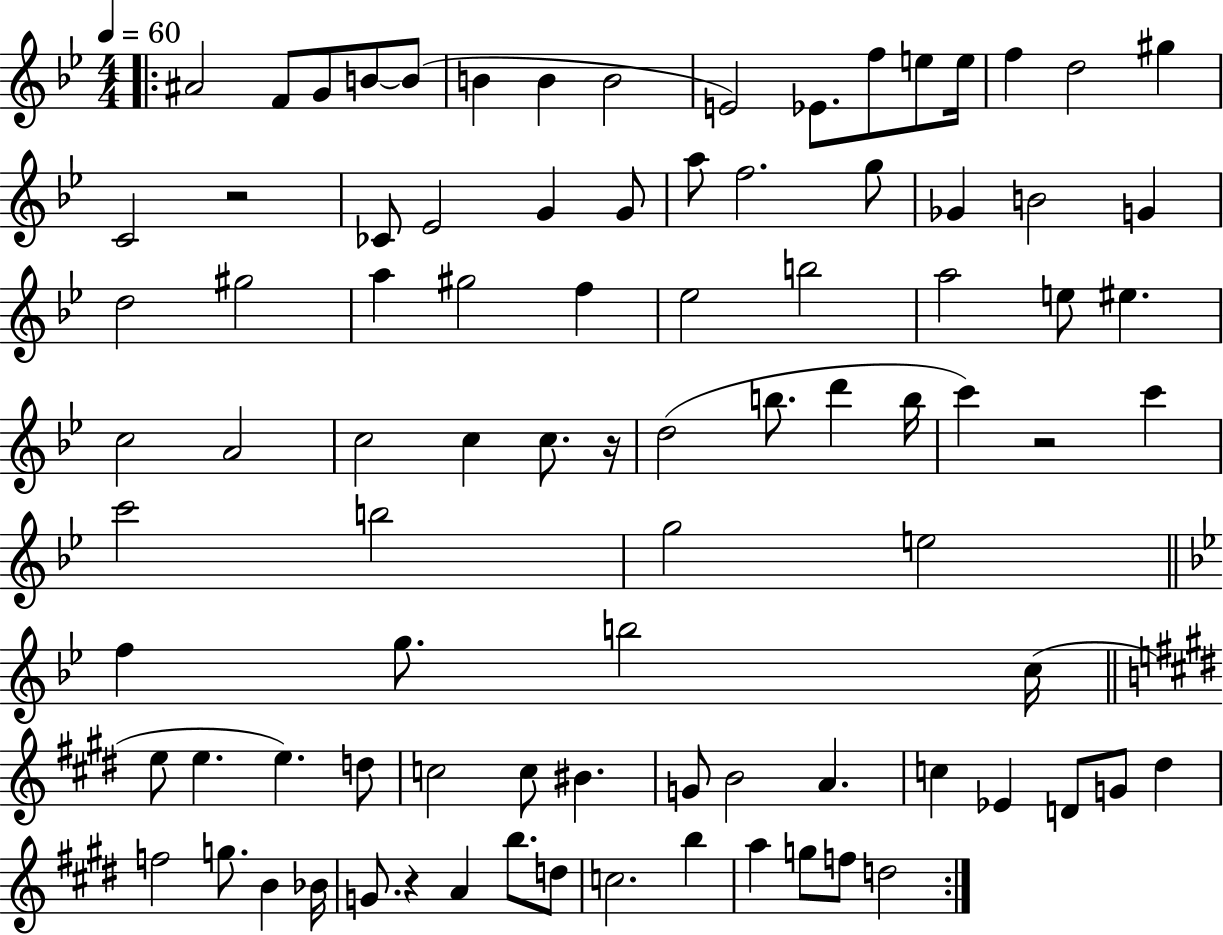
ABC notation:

X:1
T:
M:4/4
L:1/8
Q:1/4=60
K:Bb
|: ^A4 F G =B- (=B | =B2 =B2 =B4 | =E4) _E3/2 f =e =e/2 | f2 d4 ^g2 |
C4 z4 | _C E4 G2 G | a f6 g | _G2 =B4 =G2 |
d4 ^g4 | a2 ^g4 f2 | e4 =b4 | a4 =e ^e3 |
c4 A4 | c4 c2 c3/2 z/2 | (d4 =b3/2 d'2 =b/2 | c'2) z4 c'2 |
c'4 =b4 | g4 =e4 ||
K:Bb
f2 g3/2 =b4 (c/2 ||
K:E
e e3 e3) =d | =c4 =c ^B3 | =G B4 A3 | =c2 _E2 =D =G ^d2 |
=f4 =g3/2 B2 _B/2 | =G3/2 z2 A2 b3/2 =d | =c6 b2 | a2 =g =f =d4 :|